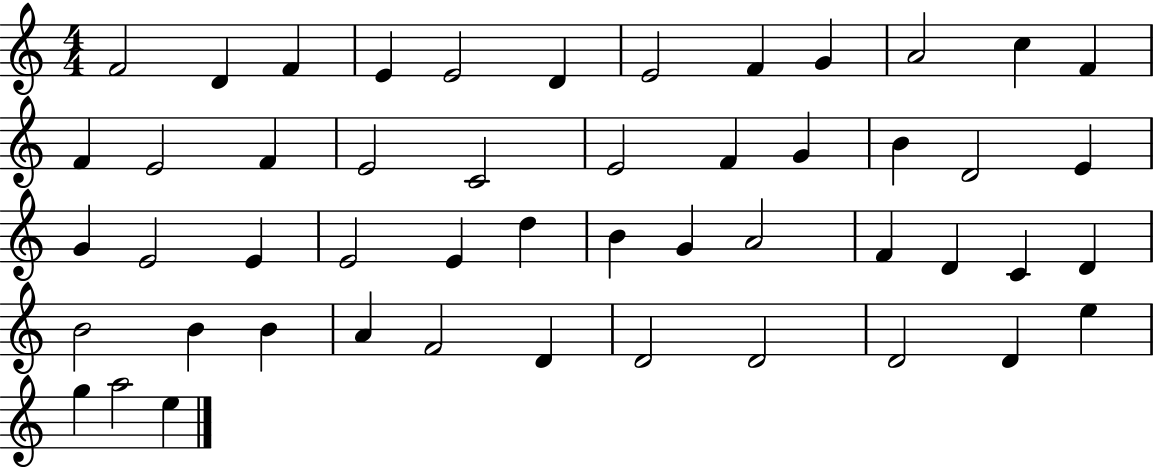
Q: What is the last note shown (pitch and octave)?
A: E5